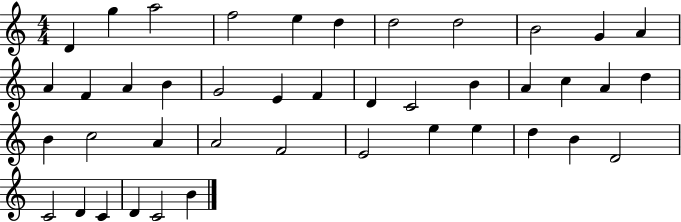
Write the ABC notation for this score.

X:1
T:
M:4/4
L:1/8
K:C
D2 g2 a4 | f4 e2 d2 | d4 d4 | B4 G2 A2 |
A2 F2 A2 B2 | G4 E2 F2 | D2 C4 B2 | A2 c2 A2 d2 |
B2 c4 A2 | A4 F4 | E4 e2 e2 | d2 B2 D4 |
C4 D2 C2 | D2 C4 B2 |]